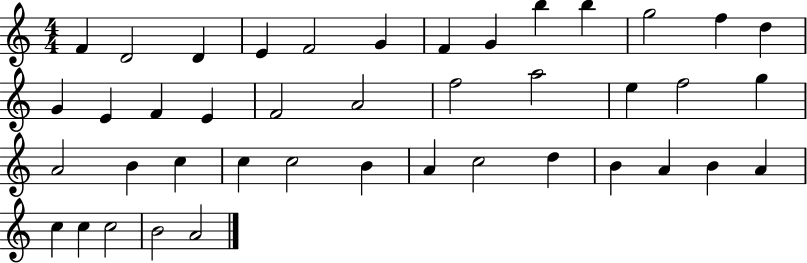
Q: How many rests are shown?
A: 0